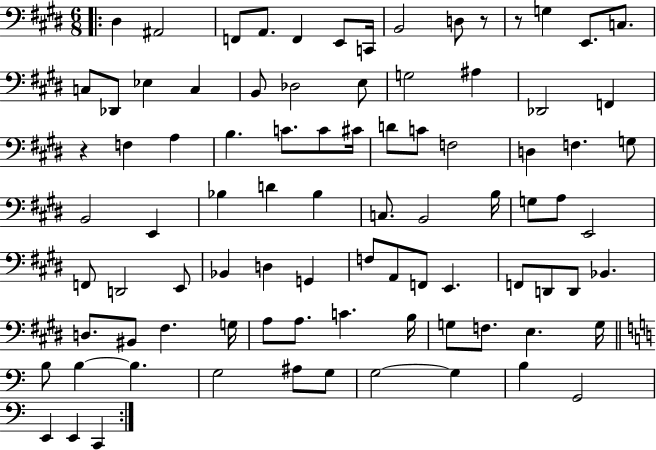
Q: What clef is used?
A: bass